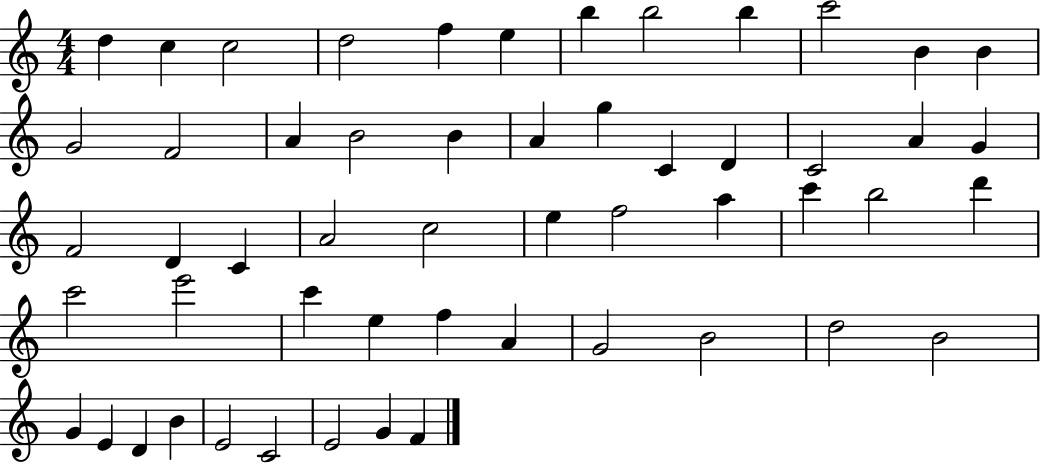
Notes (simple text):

D5/q C5/q C5/h D5/h F5/q E5/q B5/q B5/h B5/q C6/h B4/q B4/q G4/h F4/h A4/q B4/h B4/q A4/q G5/q C4/q D4/q C4/h A4/q G4/q F4/h D4/q C4/q A4/h C5/h E5/q F5/h A5/q C6/q B5/h D6/q C6/h E6/h C6/q E5/q F5/q A4/q G4/h B4/h D5/h B4/h G4/q E4/q D4/q B4/q E4/h C4/h E4/h G4/q F4/q